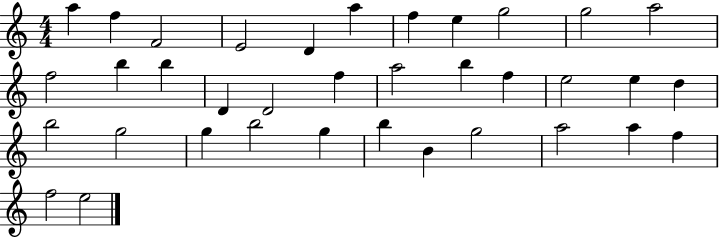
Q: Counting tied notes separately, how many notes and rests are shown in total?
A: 36